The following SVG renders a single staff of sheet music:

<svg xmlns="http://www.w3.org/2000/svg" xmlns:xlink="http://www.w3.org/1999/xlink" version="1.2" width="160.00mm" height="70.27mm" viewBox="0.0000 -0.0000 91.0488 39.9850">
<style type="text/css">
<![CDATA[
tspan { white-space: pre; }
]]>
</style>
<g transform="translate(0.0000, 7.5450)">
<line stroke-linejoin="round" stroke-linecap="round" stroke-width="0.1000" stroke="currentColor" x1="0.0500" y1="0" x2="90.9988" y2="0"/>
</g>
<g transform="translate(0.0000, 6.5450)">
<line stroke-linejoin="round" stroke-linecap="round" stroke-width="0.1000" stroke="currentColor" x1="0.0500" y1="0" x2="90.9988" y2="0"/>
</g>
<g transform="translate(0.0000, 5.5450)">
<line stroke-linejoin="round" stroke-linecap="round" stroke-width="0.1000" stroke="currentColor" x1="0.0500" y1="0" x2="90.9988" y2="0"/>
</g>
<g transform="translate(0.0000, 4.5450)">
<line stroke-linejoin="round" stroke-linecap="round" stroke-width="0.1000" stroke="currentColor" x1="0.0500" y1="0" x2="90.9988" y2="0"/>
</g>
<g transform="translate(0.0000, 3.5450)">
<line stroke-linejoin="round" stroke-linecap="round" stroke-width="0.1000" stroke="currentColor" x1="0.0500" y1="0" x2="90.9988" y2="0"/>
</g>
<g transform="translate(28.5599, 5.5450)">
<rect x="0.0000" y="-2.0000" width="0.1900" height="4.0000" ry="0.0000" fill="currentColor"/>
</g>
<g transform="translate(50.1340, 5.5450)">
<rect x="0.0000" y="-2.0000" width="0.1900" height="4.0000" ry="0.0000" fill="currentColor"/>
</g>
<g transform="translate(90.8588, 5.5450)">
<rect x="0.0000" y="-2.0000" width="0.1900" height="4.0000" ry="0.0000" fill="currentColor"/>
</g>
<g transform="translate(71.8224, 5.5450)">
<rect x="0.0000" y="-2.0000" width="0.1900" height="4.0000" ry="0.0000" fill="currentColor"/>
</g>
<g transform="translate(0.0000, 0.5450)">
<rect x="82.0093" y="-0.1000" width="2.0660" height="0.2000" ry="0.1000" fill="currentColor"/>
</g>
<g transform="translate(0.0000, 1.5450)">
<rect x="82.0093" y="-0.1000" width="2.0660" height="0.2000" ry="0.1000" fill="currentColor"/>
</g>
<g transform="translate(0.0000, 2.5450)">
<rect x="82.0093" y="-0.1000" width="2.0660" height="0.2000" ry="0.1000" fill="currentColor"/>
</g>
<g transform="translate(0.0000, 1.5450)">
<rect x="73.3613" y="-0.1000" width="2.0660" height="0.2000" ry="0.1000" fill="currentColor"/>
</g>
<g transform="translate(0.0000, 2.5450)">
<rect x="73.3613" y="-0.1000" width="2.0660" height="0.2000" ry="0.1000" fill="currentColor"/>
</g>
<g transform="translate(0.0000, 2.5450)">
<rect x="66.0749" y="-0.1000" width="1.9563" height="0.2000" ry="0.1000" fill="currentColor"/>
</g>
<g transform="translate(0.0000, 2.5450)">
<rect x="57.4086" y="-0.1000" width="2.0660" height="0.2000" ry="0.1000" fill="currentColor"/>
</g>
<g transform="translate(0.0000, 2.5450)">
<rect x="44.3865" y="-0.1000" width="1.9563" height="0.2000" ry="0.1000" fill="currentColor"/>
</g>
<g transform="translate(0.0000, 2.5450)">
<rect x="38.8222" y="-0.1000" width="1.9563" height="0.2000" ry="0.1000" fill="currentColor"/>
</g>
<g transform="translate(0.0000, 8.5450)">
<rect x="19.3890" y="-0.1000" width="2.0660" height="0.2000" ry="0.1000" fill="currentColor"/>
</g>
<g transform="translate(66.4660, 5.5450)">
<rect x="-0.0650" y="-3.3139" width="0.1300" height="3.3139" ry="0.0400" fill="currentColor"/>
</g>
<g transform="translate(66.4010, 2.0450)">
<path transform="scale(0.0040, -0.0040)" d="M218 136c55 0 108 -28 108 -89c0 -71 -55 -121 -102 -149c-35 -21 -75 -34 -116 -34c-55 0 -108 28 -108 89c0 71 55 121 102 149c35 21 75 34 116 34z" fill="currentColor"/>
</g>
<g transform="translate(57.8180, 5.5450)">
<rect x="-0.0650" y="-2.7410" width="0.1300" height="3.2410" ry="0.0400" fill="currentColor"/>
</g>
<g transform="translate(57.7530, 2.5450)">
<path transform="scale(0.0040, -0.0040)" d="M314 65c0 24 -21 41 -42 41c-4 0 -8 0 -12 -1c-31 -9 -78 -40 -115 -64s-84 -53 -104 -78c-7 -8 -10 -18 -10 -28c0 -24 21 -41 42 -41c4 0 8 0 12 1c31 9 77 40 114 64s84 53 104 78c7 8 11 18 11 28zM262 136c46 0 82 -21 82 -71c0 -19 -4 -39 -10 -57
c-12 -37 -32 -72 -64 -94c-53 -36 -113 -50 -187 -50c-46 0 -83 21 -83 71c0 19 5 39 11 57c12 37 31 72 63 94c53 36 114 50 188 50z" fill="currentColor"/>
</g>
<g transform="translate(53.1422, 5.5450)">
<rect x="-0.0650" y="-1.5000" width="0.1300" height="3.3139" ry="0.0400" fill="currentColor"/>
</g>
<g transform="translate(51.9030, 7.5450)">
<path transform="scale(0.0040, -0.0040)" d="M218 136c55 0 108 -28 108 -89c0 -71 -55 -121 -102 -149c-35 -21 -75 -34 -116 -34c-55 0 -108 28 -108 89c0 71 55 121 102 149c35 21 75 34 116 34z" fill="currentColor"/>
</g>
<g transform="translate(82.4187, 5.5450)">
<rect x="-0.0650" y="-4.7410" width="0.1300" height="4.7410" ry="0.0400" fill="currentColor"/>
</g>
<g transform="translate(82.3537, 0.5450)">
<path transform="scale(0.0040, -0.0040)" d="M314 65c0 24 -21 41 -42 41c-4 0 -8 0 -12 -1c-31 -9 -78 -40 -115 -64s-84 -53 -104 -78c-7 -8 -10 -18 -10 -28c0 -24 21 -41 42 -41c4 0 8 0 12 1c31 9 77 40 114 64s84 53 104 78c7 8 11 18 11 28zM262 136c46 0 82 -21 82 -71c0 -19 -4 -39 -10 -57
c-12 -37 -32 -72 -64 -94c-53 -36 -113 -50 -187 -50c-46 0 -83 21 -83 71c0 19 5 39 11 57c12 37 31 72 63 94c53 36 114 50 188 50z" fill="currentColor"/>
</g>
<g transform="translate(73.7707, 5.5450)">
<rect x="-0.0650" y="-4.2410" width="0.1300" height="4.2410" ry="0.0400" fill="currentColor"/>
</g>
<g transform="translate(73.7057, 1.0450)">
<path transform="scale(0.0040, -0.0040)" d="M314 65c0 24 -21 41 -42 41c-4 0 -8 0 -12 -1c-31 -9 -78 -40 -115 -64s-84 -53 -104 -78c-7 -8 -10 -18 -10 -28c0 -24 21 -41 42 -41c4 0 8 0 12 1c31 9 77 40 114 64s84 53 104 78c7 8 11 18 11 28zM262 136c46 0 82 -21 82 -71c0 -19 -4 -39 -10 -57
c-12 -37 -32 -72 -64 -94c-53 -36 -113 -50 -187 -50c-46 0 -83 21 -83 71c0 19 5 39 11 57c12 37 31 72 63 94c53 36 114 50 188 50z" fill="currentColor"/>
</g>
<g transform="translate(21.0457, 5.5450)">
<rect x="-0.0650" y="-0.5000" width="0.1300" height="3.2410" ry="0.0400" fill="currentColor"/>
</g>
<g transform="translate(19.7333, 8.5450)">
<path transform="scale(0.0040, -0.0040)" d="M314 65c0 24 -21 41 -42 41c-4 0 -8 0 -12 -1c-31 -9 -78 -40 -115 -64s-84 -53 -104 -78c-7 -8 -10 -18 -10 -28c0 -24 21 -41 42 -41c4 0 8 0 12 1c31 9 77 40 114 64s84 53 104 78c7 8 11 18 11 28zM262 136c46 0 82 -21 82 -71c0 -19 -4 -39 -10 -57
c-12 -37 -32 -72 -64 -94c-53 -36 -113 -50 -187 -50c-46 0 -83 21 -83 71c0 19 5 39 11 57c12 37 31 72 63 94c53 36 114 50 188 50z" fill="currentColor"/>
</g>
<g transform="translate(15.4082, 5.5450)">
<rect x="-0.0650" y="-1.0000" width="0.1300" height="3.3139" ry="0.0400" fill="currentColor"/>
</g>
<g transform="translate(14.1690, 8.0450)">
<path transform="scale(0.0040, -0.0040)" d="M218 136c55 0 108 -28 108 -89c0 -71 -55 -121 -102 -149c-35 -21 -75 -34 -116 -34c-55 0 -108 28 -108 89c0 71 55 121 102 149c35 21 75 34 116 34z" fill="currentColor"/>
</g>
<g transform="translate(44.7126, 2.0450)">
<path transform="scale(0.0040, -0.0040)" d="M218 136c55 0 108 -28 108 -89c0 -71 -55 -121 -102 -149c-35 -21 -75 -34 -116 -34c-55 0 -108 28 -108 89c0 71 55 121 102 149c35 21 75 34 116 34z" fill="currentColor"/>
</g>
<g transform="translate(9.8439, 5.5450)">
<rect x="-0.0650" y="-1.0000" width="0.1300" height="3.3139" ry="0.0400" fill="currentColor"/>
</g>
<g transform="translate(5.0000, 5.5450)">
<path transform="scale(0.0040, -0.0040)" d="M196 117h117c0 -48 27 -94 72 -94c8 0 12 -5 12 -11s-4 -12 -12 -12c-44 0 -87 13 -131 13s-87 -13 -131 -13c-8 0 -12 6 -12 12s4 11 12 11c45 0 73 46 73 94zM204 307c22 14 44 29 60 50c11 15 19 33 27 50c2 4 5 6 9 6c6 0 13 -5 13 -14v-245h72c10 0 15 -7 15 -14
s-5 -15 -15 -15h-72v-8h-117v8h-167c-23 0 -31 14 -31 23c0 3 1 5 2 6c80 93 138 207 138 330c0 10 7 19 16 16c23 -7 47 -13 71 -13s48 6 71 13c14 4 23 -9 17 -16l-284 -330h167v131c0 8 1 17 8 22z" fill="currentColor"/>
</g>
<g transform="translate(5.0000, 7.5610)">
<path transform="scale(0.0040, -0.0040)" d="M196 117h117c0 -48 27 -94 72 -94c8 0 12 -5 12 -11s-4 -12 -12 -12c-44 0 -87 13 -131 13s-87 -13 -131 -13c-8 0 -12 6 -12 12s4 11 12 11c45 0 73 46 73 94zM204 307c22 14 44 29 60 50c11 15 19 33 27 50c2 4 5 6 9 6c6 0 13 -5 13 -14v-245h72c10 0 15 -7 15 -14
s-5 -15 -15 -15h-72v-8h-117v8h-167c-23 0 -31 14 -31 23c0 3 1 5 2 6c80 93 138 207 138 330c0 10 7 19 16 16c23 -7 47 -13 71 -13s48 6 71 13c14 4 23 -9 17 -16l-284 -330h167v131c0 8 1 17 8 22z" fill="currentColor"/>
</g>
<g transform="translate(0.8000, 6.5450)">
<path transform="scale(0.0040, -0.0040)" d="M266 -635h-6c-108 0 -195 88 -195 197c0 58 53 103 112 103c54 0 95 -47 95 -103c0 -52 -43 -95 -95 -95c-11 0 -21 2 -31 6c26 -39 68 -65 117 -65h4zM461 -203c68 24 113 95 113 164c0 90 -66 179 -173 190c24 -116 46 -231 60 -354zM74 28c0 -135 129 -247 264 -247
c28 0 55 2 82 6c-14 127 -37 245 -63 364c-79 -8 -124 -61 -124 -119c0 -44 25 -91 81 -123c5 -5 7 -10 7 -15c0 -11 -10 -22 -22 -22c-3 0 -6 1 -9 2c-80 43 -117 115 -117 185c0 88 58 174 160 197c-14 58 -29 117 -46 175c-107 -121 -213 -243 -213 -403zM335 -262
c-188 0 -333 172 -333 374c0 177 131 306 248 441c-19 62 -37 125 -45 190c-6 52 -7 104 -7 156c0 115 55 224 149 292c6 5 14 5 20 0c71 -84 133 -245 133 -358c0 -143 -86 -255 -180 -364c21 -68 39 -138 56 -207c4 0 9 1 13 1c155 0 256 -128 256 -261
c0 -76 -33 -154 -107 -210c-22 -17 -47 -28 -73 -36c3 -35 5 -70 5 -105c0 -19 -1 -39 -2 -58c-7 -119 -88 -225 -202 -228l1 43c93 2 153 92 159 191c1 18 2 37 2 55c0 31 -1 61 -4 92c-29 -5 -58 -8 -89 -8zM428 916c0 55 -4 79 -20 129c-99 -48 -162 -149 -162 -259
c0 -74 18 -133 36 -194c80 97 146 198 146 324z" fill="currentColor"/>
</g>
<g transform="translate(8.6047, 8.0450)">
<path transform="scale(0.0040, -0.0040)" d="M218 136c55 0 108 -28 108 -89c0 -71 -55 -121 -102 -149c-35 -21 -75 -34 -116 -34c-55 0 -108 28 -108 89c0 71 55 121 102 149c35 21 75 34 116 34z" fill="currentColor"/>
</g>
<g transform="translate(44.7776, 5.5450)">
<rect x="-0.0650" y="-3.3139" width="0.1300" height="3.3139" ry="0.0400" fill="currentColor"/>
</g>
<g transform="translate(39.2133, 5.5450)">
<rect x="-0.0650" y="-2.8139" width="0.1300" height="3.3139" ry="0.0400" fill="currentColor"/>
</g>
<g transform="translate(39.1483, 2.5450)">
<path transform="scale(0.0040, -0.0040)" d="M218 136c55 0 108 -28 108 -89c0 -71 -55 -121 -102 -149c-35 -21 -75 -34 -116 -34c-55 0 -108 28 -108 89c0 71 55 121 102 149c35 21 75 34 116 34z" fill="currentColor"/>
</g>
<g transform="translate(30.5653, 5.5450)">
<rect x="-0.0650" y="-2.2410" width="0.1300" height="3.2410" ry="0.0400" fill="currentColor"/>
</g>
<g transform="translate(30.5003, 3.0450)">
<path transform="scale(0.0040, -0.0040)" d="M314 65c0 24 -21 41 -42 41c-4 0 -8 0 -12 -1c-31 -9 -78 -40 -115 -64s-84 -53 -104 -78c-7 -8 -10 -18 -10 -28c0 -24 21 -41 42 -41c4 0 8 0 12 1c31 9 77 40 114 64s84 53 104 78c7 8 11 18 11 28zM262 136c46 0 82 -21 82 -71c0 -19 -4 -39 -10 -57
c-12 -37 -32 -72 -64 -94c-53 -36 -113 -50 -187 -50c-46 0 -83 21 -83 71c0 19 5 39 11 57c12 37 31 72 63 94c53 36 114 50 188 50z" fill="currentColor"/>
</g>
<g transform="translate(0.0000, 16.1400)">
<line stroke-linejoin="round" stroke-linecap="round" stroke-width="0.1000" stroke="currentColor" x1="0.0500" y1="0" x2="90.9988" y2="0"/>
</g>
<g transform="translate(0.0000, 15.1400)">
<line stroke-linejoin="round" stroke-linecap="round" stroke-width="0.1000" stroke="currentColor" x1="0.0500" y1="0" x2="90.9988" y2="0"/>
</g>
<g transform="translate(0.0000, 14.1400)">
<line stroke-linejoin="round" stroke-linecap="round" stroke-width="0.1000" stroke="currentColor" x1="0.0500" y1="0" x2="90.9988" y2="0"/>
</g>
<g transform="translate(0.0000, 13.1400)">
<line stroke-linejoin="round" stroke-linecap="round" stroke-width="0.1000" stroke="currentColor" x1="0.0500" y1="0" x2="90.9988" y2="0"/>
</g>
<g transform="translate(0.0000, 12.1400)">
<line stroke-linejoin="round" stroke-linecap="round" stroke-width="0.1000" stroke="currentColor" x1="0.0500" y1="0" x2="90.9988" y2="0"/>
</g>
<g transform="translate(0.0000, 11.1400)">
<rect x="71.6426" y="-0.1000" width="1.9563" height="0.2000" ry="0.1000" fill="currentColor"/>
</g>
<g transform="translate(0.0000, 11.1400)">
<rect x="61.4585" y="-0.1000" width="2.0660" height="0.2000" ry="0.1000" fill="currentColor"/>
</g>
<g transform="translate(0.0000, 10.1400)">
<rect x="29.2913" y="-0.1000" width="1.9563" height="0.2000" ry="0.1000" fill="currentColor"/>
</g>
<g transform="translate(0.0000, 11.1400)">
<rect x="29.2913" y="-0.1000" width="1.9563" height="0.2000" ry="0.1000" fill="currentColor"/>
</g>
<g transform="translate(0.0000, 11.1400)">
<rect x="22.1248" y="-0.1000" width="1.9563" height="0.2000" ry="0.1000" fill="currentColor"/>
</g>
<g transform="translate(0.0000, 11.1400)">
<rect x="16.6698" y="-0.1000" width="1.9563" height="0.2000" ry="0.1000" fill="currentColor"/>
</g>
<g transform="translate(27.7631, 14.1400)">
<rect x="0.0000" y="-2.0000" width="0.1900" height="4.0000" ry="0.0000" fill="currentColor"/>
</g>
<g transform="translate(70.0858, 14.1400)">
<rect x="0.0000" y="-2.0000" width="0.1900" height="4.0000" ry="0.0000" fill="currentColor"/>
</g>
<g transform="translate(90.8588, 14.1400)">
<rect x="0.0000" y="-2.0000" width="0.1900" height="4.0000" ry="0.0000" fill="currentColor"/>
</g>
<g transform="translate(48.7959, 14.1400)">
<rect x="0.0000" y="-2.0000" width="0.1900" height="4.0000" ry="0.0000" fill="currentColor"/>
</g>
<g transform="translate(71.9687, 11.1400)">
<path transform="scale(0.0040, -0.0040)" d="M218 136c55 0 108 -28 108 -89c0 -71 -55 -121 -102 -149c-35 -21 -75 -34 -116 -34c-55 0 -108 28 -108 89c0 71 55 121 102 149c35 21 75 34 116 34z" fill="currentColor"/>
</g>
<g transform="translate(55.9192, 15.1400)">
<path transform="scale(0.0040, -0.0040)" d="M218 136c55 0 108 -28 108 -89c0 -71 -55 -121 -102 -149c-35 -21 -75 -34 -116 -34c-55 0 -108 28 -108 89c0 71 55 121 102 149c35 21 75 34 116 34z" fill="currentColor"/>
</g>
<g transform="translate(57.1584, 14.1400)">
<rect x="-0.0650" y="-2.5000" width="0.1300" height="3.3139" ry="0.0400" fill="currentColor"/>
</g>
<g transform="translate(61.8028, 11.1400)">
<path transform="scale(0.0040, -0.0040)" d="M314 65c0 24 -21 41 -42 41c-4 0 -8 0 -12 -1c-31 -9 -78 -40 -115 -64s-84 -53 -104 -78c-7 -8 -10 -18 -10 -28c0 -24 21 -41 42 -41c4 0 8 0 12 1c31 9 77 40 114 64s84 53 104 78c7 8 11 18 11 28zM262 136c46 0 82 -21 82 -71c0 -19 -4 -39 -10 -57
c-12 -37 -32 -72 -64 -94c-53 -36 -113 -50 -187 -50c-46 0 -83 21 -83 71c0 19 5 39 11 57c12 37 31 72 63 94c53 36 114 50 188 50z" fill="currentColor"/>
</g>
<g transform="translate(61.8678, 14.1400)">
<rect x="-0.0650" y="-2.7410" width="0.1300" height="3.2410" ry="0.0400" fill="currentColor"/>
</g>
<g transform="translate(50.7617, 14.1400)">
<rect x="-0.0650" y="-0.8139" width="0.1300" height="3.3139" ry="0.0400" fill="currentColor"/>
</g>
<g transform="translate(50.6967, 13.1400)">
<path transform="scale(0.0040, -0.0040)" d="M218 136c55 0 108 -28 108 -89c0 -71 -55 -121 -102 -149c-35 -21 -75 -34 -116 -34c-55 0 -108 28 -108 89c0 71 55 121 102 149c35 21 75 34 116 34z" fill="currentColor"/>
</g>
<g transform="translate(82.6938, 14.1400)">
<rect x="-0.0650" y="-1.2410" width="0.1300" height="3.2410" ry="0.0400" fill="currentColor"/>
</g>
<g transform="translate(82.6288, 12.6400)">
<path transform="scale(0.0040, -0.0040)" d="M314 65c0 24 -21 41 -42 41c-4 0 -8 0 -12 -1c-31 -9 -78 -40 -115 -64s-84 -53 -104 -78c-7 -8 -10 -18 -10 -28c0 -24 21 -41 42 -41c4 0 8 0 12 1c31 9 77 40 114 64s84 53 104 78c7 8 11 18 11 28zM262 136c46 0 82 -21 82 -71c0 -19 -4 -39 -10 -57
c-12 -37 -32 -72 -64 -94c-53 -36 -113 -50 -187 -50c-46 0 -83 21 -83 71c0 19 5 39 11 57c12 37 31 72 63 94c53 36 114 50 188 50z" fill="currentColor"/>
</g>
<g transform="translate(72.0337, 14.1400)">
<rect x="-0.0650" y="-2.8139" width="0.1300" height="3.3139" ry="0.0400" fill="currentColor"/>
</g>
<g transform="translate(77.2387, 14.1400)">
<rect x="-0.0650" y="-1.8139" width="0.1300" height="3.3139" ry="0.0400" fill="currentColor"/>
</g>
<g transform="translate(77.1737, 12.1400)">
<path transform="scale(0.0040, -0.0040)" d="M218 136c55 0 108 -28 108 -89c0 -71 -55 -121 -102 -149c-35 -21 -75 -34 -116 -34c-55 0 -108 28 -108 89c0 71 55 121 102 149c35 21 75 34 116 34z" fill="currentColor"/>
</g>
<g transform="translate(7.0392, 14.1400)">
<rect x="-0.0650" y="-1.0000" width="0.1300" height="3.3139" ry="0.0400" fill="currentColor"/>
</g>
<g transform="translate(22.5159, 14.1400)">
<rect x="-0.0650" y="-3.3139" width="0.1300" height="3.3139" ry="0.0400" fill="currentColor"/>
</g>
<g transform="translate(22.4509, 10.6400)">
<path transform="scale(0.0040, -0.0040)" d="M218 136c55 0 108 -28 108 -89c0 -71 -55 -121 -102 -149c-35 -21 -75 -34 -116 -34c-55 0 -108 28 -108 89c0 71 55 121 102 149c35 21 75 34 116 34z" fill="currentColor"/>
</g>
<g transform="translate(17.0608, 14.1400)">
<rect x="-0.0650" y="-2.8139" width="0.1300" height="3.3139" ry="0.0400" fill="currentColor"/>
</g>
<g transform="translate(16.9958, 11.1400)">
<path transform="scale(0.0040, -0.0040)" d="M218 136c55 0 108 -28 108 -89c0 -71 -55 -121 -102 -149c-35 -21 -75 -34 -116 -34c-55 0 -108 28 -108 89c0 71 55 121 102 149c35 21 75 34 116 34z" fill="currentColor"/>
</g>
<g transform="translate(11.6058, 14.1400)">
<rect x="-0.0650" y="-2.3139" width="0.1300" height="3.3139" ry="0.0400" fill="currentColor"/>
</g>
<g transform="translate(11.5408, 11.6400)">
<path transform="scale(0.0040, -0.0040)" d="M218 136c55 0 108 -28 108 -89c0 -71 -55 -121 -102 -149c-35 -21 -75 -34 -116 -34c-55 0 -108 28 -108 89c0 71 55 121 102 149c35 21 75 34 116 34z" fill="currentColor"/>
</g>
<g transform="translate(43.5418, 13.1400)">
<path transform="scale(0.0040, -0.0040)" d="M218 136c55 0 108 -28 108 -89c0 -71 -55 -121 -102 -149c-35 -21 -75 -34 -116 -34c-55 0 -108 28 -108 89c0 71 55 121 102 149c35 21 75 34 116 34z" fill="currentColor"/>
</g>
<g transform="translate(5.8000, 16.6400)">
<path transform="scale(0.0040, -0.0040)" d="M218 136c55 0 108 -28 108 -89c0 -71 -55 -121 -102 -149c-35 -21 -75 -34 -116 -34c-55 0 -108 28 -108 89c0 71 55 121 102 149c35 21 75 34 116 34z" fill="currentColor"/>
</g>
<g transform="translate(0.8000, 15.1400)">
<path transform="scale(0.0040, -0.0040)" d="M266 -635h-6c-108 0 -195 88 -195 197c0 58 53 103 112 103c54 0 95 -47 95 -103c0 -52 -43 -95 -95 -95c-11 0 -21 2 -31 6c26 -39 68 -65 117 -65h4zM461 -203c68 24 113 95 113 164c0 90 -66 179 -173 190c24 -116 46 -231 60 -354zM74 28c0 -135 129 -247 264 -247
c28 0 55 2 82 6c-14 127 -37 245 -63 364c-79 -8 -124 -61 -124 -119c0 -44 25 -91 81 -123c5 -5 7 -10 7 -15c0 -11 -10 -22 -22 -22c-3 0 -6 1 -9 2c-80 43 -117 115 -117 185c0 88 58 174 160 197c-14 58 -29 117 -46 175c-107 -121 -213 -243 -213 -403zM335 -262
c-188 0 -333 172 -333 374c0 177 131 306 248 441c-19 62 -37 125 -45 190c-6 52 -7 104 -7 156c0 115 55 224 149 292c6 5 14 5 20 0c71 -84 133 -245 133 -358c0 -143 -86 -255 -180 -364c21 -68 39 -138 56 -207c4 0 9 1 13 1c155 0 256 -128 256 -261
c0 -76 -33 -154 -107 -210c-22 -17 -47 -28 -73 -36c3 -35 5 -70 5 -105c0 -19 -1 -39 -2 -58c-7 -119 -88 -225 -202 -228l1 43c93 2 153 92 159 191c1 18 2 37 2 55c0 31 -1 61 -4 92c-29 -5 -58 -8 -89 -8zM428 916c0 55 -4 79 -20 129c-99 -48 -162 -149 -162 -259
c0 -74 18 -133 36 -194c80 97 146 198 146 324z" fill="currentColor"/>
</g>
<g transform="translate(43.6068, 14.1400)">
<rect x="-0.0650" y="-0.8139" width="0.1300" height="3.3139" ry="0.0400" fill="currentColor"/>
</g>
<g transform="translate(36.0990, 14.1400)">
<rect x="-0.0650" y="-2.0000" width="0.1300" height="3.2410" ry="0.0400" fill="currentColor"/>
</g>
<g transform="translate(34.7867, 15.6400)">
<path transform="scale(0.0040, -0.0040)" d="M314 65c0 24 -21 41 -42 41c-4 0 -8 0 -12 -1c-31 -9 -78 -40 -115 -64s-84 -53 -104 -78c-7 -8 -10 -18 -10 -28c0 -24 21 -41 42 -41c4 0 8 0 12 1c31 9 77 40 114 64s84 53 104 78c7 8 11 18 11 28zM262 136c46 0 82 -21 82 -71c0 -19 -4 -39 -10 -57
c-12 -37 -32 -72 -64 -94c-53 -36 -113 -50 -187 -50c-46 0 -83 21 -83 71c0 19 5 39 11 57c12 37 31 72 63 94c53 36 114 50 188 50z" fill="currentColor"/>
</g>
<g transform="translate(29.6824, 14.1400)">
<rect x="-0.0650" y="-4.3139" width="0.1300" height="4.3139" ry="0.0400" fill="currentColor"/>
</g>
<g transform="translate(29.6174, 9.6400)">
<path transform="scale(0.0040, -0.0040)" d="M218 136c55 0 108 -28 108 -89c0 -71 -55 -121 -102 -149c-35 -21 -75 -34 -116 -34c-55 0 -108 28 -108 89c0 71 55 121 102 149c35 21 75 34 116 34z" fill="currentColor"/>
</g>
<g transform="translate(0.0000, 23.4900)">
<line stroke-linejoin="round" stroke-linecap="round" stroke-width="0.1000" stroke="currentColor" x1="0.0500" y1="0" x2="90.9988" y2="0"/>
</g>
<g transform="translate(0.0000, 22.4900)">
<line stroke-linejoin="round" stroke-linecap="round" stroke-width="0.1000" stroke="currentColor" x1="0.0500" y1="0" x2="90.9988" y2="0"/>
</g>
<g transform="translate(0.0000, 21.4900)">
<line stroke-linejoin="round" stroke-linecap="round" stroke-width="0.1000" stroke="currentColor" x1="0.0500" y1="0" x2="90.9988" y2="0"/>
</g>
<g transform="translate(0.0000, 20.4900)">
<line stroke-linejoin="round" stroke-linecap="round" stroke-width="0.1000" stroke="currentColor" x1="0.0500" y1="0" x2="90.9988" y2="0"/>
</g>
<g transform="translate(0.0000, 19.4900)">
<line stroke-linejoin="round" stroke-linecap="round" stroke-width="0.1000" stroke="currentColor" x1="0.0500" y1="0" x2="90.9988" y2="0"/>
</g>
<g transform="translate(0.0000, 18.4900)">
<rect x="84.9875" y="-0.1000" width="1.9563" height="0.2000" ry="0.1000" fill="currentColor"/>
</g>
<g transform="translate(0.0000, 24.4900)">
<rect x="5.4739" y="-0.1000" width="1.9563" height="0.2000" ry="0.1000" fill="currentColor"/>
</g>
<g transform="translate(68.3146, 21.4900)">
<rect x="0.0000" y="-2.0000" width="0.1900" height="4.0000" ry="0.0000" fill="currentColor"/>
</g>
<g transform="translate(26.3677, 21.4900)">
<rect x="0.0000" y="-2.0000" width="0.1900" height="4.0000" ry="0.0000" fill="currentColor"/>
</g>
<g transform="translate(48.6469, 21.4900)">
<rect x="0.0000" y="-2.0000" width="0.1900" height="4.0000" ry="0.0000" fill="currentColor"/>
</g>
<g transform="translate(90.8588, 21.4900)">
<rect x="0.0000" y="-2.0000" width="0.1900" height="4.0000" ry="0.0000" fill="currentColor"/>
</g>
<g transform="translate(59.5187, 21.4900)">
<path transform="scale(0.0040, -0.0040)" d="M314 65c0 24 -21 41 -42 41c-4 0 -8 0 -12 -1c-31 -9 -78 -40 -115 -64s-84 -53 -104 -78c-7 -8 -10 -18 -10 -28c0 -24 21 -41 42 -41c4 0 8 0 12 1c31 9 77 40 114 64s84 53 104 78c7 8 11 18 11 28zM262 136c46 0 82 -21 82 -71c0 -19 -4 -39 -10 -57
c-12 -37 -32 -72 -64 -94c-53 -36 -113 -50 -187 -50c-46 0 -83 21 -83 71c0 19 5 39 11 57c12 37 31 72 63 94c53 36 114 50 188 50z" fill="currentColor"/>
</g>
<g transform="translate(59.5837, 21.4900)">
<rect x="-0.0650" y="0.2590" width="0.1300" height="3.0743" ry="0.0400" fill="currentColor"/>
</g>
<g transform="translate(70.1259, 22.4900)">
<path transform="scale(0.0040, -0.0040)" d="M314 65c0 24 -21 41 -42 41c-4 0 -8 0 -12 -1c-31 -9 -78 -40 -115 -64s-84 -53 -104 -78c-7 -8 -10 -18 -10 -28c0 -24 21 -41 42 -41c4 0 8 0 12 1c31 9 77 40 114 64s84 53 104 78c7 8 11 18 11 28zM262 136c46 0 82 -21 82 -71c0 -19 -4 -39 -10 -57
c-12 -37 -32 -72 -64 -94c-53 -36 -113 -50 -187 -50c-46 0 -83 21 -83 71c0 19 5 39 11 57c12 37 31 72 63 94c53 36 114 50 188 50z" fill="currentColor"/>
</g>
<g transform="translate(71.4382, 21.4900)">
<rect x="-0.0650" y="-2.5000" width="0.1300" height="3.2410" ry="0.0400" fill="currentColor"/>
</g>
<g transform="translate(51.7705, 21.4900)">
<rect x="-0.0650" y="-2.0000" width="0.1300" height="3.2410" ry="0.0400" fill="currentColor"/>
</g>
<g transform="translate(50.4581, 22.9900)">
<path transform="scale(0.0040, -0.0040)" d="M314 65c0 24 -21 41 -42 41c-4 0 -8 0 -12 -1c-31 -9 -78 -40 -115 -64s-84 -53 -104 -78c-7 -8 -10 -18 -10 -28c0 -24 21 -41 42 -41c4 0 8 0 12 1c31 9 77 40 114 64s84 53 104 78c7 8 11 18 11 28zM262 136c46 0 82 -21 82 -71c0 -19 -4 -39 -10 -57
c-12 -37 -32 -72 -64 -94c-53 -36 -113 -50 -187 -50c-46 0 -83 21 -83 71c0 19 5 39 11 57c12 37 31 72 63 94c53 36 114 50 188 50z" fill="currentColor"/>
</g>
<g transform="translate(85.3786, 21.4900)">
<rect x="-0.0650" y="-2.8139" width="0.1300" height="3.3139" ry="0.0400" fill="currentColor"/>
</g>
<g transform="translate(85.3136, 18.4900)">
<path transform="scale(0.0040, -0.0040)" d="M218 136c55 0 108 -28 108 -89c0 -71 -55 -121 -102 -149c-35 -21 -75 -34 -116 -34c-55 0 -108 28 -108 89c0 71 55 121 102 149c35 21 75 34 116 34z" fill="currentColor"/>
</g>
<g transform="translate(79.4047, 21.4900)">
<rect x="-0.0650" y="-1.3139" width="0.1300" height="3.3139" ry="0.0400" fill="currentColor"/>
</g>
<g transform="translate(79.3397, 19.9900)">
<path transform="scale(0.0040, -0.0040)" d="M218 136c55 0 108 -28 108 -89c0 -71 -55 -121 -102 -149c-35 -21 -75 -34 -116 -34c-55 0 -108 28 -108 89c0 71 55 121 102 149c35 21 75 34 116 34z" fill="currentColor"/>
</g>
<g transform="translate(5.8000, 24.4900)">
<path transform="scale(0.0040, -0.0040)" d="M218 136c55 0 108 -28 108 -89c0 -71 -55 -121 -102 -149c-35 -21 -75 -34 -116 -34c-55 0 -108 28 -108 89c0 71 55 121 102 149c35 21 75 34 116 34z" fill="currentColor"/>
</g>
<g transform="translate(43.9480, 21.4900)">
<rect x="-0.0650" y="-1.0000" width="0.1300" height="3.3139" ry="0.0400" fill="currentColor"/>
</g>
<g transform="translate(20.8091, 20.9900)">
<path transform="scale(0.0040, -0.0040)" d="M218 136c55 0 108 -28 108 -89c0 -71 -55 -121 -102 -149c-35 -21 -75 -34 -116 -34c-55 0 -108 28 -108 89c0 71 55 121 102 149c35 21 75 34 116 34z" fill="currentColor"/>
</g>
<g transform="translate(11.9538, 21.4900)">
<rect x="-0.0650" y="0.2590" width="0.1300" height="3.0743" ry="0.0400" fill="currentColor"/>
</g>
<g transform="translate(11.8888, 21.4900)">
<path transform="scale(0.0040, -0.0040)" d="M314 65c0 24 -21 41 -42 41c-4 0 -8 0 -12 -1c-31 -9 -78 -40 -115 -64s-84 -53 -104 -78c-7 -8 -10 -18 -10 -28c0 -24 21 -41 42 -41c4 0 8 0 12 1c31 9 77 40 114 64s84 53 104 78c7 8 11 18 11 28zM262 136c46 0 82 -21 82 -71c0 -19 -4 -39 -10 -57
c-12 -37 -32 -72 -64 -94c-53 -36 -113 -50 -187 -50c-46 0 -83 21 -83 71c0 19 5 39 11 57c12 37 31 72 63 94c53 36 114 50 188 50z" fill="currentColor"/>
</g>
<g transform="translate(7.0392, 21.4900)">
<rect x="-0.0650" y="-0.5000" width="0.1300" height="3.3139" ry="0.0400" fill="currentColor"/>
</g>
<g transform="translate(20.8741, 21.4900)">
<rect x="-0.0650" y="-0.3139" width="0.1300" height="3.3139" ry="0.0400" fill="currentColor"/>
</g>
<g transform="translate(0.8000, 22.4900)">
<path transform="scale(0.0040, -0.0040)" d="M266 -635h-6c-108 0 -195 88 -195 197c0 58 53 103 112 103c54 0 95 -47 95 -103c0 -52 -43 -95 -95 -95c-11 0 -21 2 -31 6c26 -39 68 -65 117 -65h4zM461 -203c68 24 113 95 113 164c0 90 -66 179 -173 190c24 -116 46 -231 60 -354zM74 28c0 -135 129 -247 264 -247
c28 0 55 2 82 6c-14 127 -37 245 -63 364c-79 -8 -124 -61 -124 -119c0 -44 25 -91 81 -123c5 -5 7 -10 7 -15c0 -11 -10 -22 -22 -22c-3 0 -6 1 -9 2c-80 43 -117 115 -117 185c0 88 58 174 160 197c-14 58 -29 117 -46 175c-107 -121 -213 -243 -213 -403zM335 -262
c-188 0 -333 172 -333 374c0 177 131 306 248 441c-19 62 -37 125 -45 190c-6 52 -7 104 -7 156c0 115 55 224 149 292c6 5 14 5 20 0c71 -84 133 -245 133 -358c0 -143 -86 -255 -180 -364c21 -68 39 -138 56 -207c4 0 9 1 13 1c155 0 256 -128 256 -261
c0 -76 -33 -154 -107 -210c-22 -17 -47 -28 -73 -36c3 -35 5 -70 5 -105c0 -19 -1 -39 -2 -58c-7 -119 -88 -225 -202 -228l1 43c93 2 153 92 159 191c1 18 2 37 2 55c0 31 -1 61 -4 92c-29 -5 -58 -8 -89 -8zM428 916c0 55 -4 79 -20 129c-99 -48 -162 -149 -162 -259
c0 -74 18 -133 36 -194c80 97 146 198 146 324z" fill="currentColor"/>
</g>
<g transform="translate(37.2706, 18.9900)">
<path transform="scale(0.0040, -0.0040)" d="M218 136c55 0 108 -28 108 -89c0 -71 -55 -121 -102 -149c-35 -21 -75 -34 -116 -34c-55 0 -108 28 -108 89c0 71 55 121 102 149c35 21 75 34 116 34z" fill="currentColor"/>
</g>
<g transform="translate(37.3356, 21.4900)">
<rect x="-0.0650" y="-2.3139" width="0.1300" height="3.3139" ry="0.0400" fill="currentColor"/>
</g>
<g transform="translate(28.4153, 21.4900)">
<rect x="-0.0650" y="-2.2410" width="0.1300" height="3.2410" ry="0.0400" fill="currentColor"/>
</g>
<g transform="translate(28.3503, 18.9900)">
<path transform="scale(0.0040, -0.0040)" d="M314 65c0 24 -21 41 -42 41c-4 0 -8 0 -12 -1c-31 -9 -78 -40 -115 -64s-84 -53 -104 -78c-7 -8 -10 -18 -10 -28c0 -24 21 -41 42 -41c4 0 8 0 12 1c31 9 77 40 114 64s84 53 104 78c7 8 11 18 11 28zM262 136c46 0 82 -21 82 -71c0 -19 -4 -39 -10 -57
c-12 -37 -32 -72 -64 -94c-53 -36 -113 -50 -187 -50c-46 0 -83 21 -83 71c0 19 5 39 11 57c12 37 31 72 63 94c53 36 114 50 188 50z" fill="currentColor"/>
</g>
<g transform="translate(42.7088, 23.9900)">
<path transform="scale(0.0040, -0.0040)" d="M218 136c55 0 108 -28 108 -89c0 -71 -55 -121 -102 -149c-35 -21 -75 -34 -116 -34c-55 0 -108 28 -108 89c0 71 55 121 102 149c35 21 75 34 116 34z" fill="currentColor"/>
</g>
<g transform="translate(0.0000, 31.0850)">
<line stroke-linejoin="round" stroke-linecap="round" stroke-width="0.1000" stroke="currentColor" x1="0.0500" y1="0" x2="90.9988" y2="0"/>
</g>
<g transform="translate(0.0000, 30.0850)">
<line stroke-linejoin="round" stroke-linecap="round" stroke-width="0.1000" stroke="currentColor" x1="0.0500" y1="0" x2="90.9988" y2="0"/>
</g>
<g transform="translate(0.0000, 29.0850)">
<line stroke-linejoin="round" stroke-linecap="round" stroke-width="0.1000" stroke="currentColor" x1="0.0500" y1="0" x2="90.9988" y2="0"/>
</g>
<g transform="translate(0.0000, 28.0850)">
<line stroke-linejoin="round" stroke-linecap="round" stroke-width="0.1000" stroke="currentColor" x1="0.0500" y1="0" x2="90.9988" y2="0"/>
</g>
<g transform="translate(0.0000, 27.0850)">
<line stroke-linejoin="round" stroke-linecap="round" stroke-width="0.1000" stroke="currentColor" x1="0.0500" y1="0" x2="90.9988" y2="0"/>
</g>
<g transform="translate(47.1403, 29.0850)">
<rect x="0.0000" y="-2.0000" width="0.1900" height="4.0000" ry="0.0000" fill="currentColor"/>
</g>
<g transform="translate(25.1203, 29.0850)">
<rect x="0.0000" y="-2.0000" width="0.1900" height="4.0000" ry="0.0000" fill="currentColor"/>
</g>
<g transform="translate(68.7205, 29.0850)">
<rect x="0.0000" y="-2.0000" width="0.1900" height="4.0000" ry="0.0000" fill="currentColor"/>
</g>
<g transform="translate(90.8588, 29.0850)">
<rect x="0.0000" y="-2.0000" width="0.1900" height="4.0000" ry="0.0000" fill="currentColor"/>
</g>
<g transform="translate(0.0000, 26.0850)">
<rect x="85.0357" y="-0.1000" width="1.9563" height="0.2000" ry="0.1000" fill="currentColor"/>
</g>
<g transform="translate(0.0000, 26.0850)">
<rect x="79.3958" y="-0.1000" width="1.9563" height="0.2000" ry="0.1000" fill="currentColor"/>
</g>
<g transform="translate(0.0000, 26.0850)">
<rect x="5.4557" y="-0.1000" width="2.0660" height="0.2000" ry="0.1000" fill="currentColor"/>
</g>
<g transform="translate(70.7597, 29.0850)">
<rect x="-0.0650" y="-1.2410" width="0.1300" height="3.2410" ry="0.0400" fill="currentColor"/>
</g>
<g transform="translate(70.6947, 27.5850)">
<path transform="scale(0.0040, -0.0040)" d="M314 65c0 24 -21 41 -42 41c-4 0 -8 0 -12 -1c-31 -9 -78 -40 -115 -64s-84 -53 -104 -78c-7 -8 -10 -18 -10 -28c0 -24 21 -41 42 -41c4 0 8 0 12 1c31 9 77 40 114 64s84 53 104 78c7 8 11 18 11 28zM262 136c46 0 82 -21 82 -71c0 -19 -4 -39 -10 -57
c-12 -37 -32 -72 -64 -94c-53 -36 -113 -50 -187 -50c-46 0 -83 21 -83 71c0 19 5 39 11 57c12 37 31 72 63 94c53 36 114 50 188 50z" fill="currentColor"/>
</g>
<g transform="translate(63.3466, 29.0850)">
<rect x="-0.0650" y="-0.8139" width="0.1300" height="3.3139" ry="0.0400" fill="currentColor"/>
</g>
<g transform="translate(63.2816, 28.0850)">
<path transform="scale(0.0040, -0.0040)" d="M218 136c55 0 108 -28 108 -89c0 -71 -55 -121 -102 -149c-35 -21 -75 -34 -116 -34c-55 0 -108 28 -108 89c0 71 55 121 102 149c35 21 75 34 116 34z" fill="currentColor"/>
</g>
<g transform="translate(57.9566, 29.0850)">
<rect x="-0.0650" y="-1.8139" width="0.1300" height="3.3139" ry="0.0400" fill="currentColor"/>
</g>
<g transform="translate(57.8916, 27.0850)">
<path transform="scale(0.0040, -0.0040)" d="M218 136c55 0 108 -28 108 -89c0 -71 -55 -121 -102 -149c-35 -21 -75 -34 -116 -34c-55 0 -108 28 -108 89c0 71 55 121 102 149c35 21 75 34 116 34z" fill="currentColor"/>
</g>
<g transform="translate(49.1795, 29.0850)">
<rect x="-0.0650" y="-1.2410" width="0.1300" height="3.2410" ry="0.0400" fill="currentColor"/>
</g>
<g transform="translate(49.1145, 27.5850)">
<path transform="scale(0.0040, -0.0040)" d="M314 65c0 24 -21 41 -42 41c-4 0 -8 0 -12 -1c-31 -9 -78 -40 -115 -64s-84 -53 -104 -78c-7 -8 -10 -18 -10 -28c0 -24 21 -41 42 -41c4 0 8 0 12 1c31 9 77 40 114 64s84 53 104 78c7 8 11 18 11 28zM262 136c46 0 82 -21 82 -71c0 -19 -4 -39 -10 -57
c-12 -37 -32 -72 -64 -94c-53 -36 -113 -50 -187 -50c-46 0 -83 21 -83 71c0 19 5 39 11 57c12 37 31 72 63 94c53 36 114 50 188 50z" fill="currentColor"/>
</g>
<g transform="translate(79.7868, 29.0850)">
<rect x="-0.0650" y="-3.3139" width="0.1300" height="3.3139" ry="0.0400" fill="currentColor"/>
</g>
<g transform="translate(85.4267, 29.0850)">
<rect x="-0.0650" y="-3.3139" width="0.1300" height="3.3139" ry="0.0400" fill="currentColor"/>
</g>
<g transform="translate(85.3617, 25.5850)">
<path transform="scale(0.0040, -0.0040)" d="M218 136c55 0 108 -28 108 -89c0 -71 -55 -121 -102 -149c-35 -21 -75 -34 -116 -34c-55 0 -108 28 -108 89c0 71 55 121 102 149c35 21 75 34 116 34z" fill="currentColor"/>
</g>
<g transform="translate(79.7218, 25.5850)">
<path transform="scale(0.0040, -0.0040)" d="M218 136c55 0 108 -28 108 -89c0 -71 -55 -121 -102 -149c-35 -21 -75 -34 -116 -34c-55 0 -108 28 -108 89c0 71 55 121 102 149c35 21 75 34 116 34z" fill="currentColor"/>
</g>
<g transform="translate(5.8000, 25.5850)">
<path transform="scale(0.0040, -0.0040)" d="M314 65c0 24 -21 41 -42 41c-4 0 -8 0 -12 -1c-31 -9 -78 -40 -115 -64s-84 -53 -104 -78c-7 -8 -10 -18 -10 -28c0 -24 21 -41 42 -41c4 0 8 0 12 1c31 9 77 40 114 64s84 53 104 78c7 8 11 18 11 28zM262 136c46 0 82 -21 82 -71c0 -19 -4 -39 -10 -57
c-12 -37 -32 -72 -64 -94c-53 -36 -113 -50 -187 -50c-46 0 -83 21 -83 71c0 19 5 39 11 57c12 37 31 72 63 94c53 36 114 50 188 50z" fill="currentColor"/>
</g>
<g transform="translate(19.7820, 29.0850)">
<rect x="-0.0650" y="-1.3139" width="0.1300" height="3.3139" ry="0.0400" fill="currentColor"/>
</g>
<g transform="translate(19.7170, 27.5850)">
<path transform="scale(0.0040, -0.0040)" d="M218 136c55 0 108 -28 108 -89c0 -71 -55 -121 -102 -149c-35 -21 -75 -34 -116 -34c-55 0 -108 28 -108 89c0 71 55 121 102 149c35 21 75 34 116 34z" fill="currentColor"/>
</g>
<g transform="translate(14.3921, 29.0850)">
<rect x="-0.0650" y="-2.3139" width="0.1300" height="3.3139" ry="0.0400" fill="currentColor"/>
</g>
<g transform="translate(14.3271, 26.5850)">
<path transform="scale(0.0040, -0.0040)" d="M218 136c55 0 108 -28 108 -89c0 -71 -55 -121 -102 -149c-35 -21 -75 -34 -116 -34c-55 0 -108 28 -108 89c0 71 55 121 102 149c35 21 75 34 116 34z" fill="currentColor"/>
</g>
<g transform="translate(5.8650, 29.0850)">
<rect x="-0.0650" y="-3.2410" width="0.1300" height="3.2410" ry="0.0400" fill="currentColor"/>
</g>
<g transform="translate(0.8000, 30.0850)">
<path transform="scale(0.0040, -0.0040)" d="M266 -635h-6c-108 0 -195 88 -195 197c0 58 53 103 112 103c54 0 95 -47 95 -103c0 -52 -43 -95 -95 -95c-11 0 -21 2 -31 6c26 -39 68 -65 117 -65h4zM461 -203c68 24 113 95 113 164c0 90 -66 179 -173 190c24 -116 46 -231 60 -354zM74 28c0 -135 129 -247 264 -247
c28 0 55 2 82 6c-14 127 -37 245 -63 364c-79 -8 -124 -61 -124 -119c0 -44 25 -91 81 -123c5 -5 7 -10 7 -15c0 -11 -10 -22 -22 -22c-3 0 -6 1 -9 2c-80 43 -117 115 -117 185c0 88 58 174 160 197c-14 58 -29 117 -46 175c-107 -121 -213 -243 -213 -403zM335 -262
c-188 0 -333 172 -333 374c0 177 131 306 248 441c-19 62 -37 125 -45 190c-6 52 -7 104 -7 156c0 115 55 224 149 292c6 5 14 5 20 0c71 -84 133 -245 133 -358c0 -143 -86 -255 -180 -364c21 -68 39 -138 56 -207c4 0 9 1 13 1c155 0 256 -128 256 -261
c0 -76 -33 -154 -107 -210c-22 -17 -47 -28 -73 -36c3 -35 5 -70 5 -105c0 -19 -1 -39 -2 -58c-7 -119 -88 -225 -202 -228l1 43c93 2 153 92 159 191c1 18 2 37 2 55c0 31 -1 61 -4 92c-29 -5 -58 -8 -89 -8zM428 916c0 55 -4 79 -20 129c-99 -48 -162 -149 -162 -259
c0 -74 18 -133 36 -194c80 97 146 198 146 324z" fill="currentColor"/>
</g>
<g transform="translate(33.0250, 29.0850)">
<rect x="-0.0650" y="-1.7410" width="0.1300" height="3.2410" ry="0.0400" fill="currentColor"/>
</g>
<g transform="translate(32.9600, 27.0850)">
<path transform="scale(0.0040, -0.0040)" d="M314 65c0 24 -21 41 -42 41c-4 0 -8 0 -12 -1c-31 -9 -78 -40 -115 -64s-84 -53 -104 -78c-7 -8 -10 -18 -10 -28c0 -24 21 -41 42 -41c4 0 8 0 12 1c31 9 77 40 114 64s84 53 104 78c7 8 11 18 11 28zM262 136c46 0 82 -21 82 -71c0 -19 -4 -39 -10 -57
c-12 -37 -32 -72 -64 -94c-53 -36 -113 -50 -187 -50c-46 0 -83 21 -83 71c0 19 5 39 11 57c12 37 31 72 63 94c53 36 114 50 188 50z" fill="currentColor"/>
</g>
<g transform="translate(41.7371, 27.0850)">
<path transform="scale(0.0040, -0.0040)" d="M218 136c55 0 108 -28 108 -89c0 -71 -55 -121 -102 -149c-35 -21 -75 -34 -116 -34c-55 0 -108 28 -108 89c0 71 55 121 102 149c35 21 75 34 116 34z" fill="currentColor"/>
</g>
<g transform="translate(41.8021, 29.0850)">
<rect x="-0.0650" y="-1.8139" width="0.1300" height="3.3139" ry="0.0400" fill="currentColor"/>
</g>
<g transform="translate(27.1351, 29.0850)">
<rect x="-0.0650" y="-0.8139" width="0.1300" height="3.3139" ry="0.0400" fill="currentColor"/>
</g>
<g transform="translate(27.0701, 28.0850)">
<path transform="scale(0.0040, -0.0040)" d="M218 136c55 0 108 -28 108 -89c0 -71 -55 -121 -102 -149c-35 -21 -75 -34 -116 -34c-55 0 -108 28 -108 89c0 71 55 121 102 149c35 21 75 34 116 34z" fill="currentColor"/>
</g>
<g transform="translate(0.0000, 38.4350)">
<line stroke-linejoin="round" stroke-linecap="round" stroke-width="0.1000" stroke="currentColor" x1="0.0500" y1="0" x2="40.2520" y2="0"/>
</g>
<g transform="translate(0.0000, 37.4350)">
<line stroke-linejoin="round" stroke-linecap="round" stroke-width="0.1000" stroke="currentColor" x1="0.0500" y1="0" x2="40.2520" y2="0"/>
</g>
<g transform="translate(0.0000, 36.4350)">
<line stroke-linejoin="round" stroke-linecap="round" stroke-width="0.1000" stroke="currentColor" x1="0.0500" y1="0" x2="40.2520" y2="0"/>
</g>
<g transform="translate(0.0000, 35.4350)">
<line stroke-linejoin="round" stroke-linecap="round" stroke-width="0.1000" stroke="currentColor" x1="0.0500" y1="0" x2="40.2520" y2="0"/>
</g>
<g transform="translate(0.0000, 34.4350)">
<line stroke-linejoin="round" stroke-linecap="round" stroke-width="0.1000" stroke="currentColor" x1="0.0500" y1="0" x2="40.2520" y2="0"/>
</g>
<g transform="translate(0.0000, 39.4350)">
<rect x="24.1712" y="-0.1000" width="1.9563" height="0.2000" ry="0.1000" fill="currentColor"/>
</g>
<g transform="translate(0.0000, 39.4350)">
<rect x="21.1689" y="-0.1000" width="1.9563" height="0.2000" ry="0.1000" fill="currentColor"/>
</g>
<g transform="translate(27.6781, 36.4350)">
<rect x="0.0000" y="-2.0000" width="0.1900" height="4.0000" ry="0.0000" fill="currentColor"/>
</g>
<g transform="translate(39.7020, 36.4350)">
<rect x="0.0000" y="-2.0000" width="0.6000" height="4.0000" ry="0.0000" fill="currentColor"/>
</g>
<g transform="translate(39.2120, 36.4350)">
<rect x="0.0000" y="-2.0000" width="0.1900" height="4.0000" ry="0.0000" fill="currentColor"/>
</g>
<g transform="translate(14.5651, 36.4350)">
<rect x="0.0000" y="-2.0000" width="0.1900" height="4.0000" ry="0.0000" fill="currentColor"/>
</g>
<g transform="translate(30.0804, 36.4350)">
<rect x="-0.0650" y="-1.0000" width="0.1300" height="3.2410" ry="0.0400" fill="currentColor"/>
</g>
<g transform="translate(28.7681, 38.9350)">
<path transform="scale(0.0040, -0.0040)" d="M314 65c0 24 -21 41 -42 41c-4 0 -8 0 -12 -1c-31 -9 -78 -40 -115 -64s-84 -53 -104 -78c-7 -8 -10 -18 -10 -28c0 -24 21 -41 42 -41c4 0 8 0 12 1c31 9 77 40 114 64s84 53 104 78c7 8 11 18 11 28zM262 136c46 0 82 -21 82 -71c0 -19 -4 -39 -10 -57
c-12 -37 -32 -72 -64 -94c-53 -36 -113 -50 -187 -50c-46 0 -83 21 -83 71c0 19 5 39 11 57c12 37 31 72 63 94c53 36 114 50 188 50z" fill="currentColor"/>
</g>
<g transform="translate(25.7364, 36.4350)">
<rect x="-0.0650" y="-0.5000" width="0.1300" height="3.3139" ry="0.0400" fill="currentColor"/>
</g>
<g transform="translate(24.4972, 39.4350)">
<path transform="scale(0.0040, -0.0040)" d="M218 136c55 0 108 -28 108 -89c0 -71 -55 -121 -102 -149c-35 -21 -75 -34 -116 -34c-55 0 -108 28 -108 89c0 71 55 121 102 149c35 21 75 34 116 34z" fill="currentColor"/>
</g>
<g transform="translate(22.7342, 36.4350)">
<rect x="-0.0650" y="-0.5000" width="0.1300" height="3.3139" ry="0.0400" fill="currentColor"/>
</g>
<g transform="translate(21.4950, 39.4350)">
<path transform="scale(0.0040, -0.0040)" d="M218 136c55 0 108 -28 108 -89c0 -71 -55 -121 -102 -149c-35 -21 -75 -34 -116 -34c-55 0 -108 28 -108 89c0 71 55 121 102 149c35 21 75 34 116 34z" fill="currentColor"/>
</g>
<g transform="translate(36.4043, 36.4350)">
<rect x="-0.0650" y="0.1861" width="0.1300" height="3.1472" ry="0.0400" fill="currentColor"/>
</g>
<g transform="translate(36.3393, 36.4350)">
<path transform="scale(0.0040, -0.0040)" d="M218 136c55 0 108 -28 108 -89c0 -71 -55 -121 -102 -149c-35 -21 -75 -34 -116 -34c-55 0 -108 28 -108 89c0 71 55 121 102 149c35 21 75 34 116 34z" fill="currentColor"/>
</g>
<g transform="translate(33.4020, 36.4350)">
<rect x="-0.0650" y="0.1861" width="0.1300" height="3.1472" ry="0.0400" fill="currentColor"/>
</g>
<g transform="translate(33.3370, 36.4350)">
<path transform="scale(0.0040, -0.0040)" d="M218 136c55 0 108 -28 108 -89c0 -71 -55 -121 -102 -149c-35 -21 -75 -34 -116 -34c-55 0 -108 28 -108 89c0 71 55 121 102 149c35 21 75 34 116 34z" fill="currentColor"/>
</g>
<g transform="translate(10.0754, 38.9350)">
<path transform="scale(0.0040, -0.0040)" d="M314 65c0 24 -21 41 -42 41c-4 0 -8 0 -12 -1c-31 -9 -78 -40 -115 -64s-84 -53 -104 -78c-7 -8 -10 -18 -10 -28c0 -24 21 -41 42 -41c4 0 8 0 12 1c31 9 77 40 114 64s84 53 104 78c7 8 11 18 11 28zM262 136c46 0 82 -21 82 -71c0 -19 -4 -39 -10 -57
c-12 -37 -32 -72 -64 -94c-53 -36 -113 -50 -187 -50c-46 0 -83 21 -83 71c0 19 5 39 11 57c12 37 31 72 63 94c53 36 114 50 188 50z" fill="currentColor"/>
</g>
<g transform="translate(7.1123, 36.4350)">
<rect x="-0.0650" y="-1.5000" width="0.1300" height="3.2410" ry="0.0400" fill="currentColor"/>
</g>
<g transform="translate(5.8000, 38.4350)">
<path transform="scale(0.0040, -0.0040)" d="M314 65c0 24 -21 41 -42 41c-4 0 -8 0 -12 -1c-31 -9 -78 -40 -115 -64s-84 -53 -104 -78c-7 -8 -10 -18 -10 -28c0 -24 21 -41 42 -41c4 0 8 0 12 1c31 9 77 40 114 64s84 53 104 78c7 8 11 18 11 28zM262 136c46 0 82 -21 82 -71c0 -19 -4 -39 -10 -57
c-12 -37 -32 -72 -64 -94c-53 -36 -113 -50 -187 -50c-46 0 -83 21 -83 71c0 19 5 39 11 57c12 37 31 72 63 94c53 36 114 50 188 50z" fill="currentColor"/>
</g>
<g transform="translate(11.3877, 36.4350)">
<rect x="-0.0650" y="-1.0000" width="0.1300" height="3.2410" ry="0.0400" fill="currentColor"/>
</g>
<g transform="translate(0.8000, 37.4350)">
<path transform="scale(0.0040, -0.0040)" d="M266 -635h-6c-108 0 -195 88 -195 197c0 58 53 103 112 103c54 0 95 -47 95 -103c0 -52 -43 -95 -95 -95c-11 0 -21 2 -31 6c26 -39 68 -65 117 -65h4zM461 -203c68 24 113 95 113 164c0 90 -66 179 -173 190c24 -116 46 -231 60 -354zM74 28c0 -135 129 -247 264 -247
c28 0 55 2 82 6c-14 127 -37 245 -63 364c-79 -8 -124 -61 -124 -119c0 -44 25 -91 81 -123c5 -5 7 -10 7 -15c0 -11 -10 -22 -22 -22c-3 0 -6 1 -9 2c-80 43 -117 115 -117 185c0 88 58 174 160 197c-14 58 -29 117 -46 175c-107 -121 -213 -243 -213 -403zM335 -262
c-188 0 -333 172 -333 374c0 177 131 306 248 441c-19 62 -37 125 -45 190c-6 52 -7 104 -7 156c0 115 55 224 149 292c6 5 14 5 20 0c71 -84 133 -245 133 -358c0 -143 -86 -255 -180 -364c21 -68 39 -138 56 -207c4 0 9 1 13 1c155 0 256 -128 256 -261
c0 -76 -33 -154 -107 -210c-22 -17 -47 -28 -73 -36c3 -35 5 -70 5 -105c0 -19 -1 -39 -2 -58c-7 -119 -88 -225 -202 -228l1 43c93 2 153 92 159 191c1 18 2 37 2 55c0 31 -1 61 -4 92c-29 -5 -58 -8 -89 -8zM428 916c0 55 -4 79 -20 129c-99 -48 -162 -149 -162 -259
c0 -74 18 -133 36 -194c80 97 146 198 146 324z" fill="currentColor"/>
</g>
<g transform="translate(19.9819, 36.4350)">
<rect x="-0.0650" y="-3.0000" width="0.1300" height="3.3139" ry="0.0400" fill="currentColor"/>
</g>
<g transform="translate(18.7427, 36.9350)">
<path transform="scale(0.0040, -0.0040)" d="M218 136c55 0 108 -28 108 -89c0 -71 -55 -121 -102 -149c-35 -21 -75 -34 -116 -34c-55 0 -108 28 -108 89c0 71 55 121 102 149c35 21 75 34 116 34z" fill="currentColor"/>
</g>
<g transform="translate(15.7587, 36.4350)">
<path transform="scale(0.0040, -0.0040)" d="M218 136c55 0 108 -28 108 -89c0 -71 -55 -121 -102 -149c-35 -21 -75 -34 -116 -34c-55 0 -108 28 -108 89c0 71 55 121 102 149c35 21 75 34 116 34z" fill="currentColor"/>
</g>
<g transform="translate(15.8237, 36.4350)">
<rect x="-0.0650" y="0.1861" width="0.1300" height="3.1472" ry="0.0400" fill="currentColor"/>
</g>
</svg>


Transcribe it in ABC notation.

X:1
T:
M:4/4
L:1/8
K:C
D2 D2 C4 | g4 a2 b2 | E2 a4 b2 | d'4 e'4 |
D2 g2 a2 b2 | d'2 F4 d2 | d2 G2 a4 | a2 f2 e4 |
C2 B4 c2 | g4 g2 D2 | F4 B4 | G4 e2 a2 |
b4 g2 e2 | d2 f4 f2 | e4 f2 d2 | e4 b2 b2 |
E4 D4 | B2 A2 C2 C2 | D4 B2 B2 |]